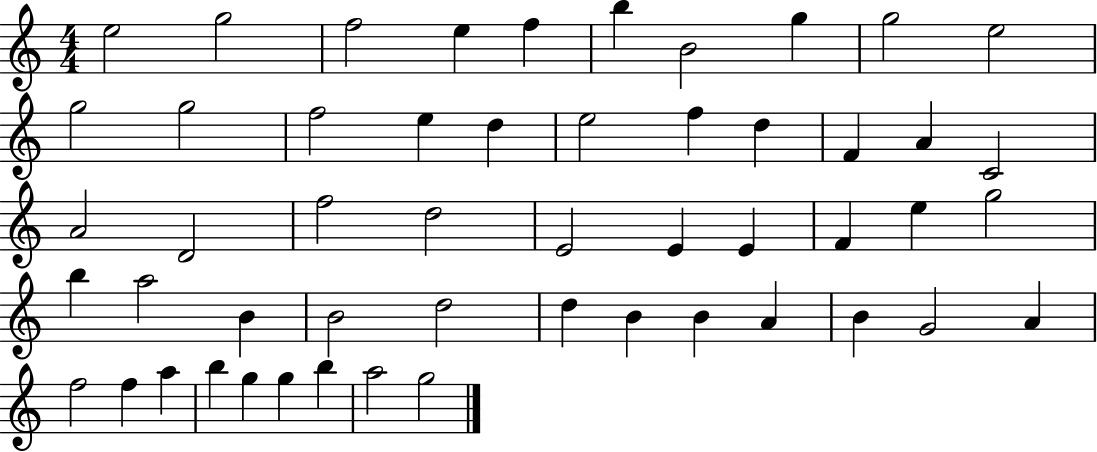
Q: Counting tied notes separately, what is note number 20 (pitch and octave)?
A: A4